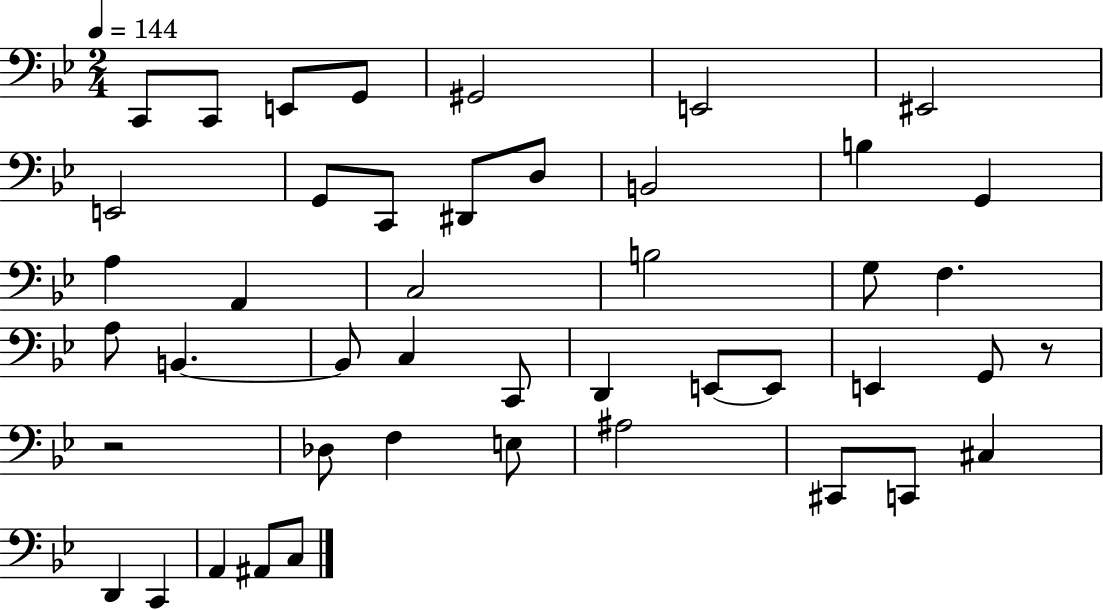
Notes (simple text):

C2/e C2/e E2/e G2/e G#2/h E2/h E#2/h E2/h G2/e C2/e D#2/e D3/e B2/h B3/q G2/q A3/q A2/q C3/h B3/h G3/e F3/q. A3/e B2/q. B2/e C3/q C2/e D2/q E2/e E2/e E2/q G2/e R/e R/h Db3/e F3/q E3/e A#3/h C#2/e C2/e C#3/q D2/q C2/q A2/q A#2/e C3/e